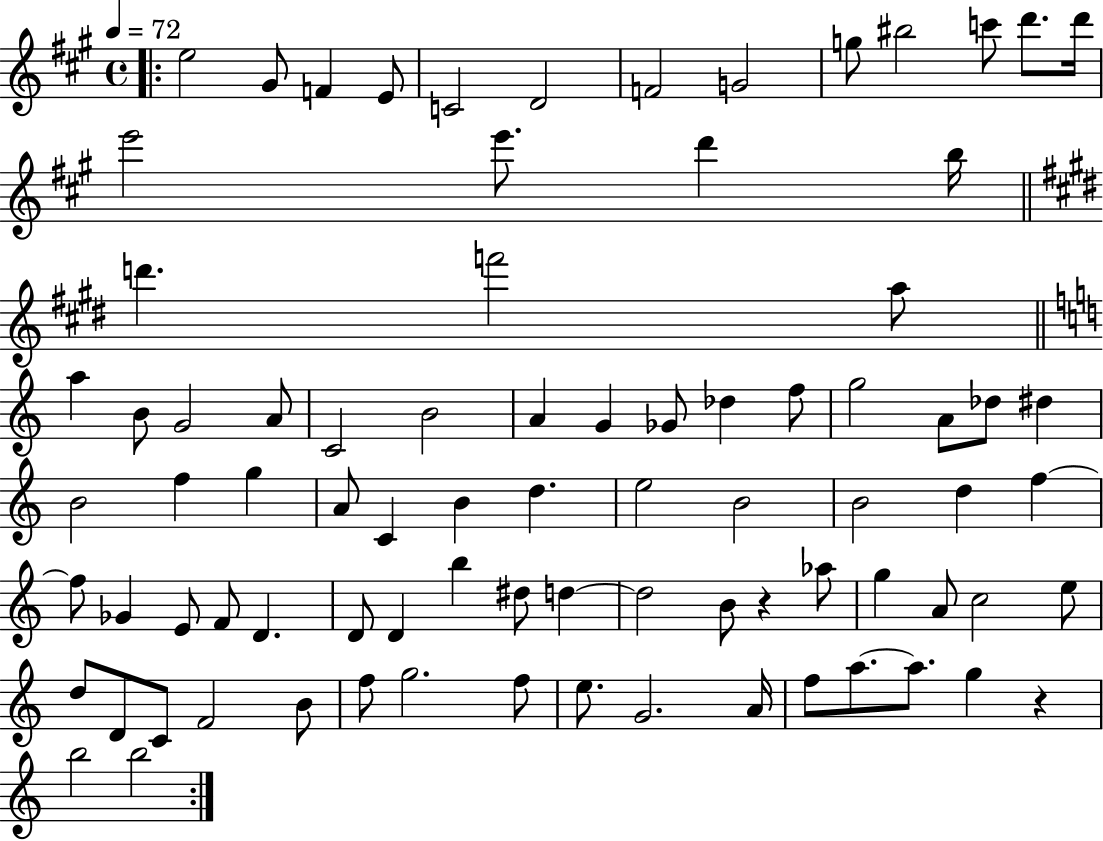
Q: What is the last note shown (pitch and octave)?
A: B5